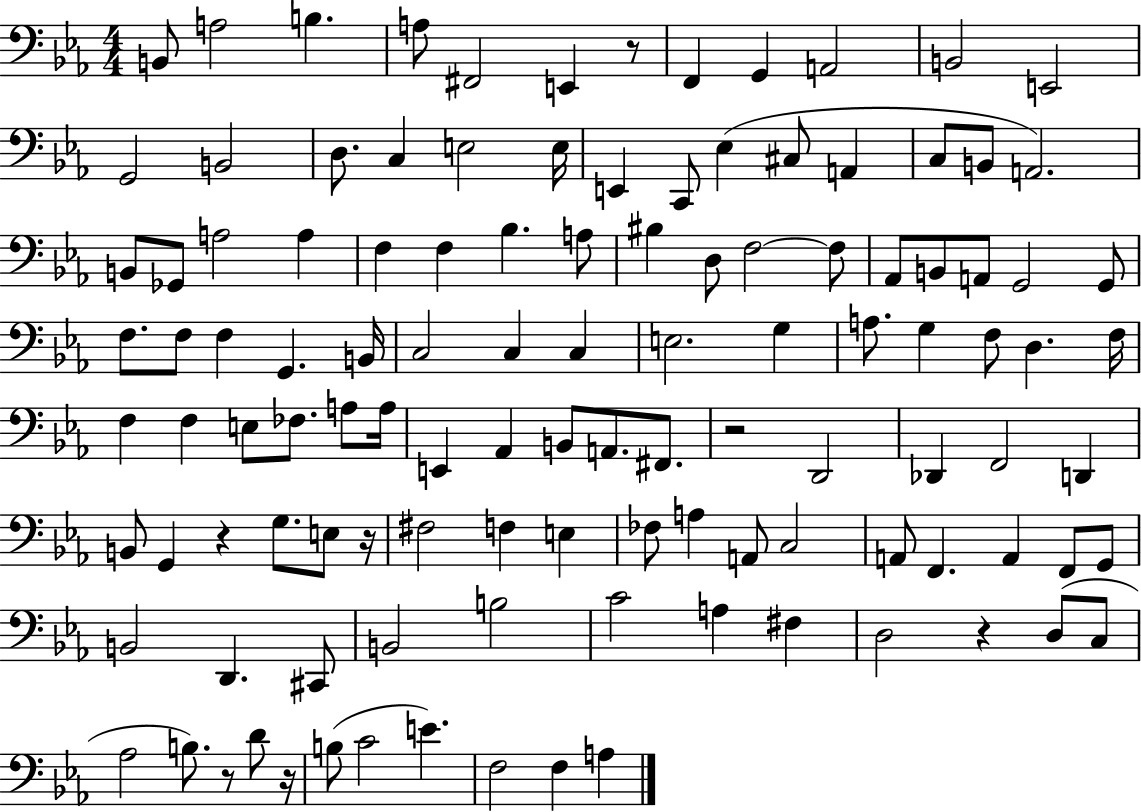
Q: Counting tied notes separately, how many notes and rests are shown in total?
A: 115